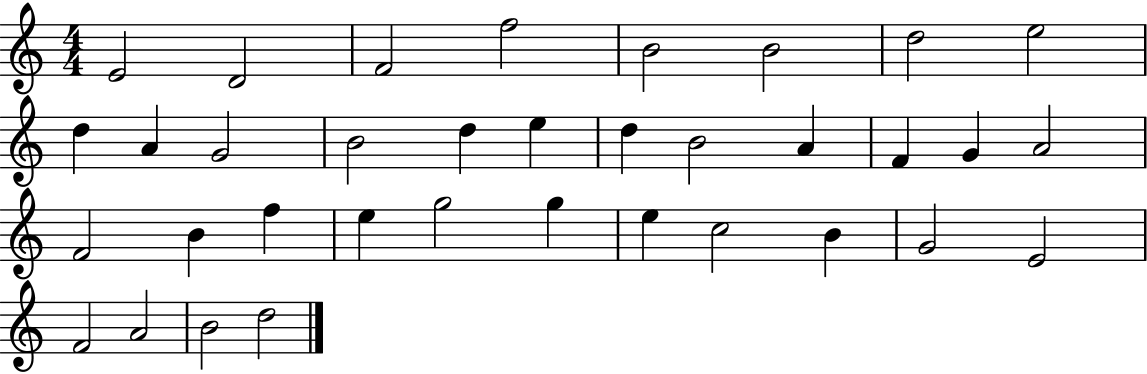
E4/h D4/h F4/h F5/h B4/h B4/h D5/h E5/h D5/q A4/q G4/h B4/h D5/q E5/q D5/q B4/h A4/q F4/q G4/q A4/h F4/h B4/q F5/q E5/q G5/h G5/q E5/q C5/h B4/q G4/h E4/h F4/h A4/h B4/h D5/h